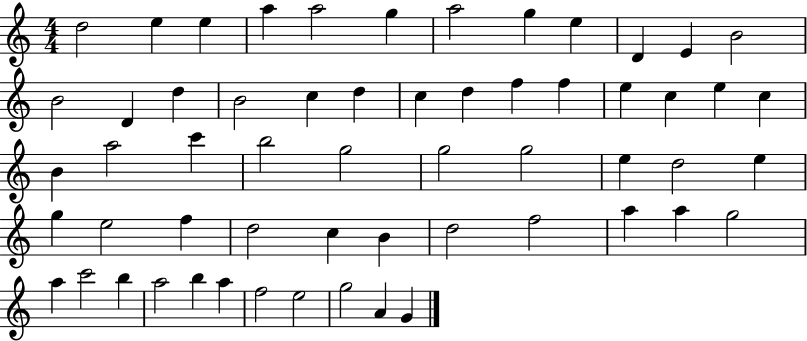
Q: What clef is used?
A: treble